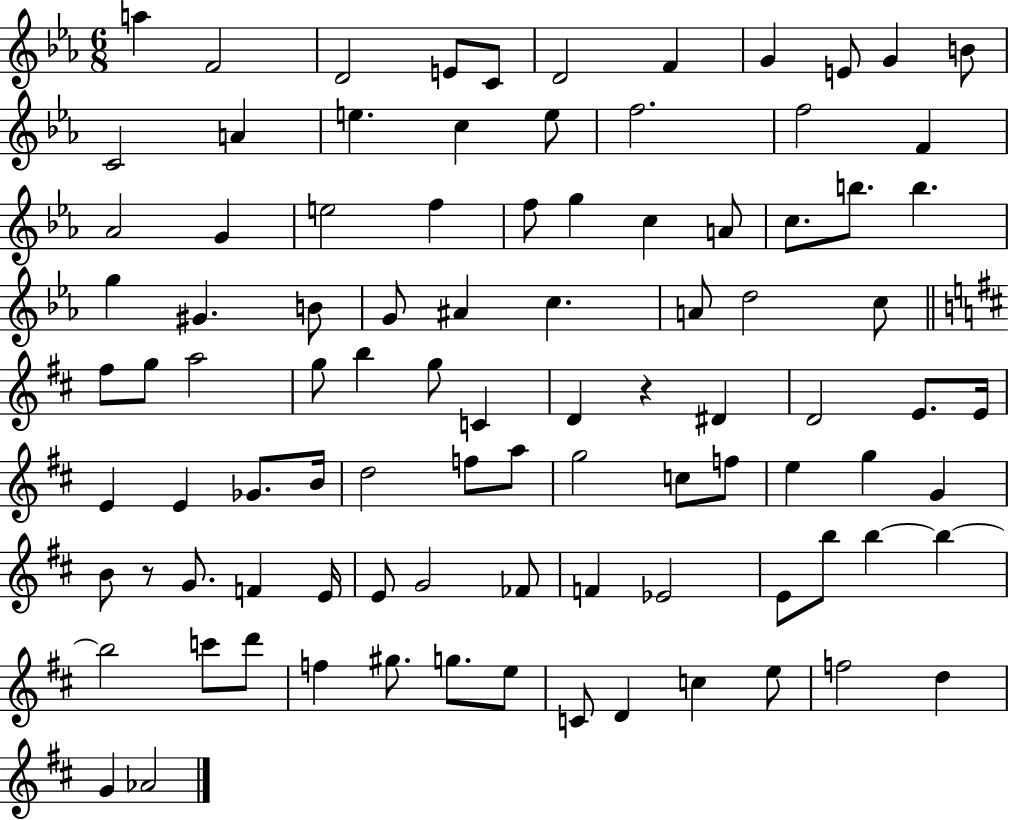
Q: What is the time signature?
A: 6/8